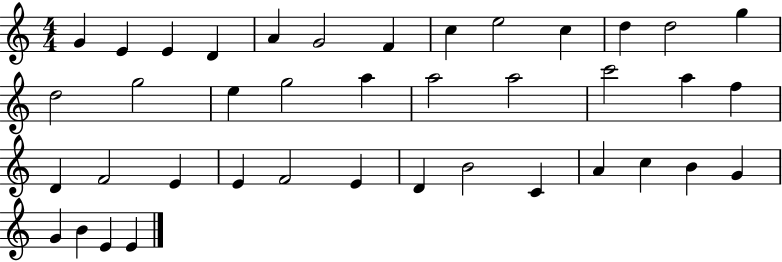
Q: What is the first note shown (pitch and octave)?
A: G4